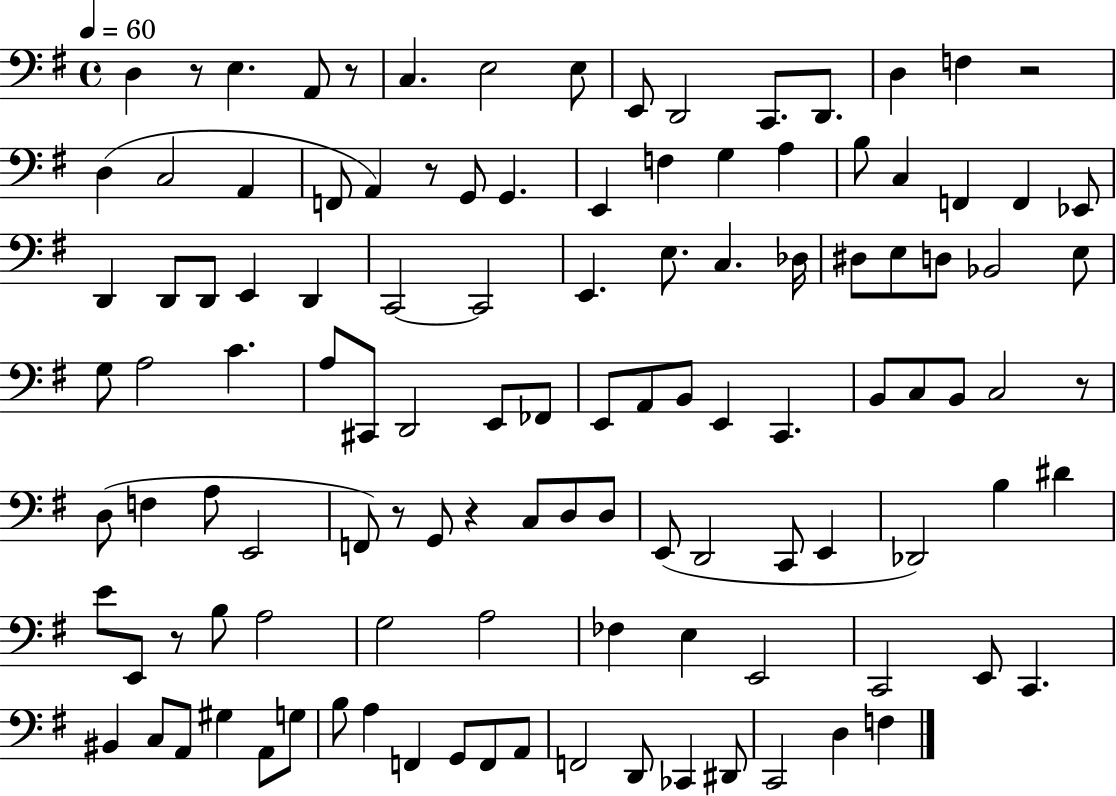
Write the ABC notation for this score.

X:1
T:
M:C
L:1/8
Q:1/4=60
K:G clef=bass
D,2 z E,3 A,, z | C,3 E,4 E, | E,, D,,4 C,,3/2 D,,3/2 | D,2 =F,2 z4 |
(D,2 C,4 A,,2 | =F,, A,,2) z G,, G,,3 | E,,2 =F,2 G,2 A,2 | B, C,2 =F,,2 =F,,2 _E,, |
D,,2 D,, D,, E,,2 D,,2 | C,,4- C,,4 | E,,3 E,3/2 C,3 _D,/2 | ^D, E, =D, _B,,4 E, |
G, A,4 C3 | A, ^C,, D,,4 E,, _F,, | E,, A,, B,, E,,2 C,,3 | B,, C, B,, C,4 z |
(D, =F,2 A, E,,4 | =F,,) z G,, z2 C, D, D, | (E,, D,,4 C,, E,,2 | _D,,4) B,2 ^D2 |
E E,, z B, A,4 | G,4 A,4 | _F,2 E,2 E,,4 | C,,4 E,, C,,3 |
^B,,2 C, A,, ^G,2 A,, =G, | B, A,2 =F,,2 G,, =F,, A,, | =F,,4 D,, _C,,2 ^D,, | C,,4 D,2 =F,2 |]